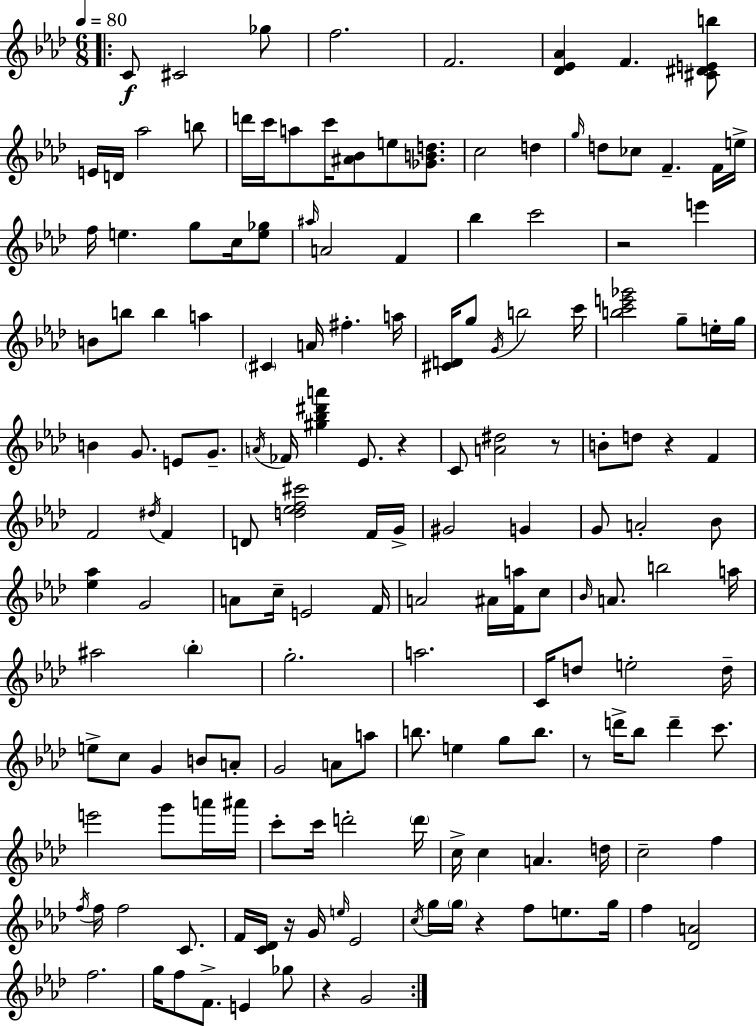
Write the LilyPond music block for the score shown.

{
  \clef treble
  \numericTimeSignature
  \time 6/8
  \key aes \major
  \tempo 4 = 80
  \repeat volta 2 { \bar ".|:" c'8\f cis'2 ges''8 | f''2. | f'2. | <des' ees' aes'>4 f'4. <cis' dis' e' b''>8 | \break e'16 d'16 aes''2 b''8 | d'''16 c'''16 a''8 c'''16 <ais' bes'>8 e''8 <ges' b' d''>8. | c''2 d''4 | \grace { g''16 } d''8 ces''8 f'4.-- f'16 e''16-> | \break f''16 e''4. g''8 c''16 <e'' ges''>8 | \grace { ais''16 } a'2 f'4 | bes''4 c'''2 | r2 e'''4 | \break b'8 b''8 b''4 a''4 | \parenthesize cis'4 a'16 fis''4.-. a''16 | <cis' d'>16 g''8 \acciaccatura { g'16 } b''2 c'''16 | <b'' c''' e''' ges'''>2 g''8-- e''16-. g''16 | \break b'4 g'8. e'8 g'8.-- | \acciaccatura { a'16 } fes'16 <gis'' bes'' dis''' a'''>4 ees'8. r4 | c'8 <a' dis''>2 r8 | b'8-. d''8 r4 f'4 | \break f'2 \acciaccatura { dis''16 } f'4 | d'8 <d'' ees'' f'' cis'''>2 f'16 g'16-> | gis'2 g'4 | g'8 a'2-. bes'8 | \break <ees'' aes''>4 g'2 | a'8 c''16-- e'2 f'16 | a'2 ais'16 <f' a''>16 c''8 | \grace { bes'16 } a'8. b''2 a''16 | \break ais''2 \parenthesize bes''4-. | g''2.-. | a''2. | c'16 d''8 e''2-. d''16-- | \break e''8-> c''8 g'4 b'8 a'8-. | g'2 a'8 a''8 | b''8. e''4 g''8 b''8. | r8 d'''16-> bes''8 d'''4-- c'''8. | \break e'''2 g'''8 a'''16 ais'''16 | c'''8-. c'''16 d'''2-. \parenthesize d'''16 | c''16-> c''4 a'4. d''16 | c''2-- f''4 | \break \acciaccatura { f''16 } f''16 f''2 c'8. | f'16 <c' des'>16 r16 g'16 \grace { e''16 } ees'2 | \acciaccatura { c''16 } g''16 \parenthesize g''16 r4 f''8 e''8. g''16 | f''4 <des' a'>2 | \break f''2. | g''16 f''8 f'8.-> e'4 ges''8 | r4 g'2 | }
}